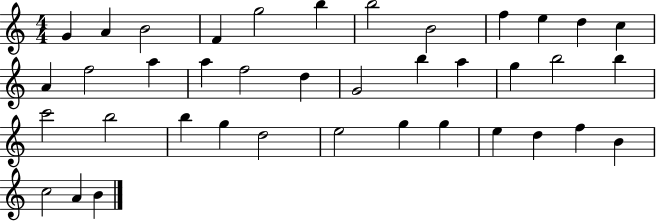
G4/q A4/q B4/h F4/q G5/h B5/q B5/h B4/h F5/q E5/q D5/q C5/q A4/q F5/h A5/q A5/q F5/h D5/q G4/h B5/q A5/q G5/q B5/h B5/q C6/h B5/h B5/q G5/q D5/h E5/h G5/q G5/q E5/q D5/q F5/q B4/q C5/h A4/q B4/q